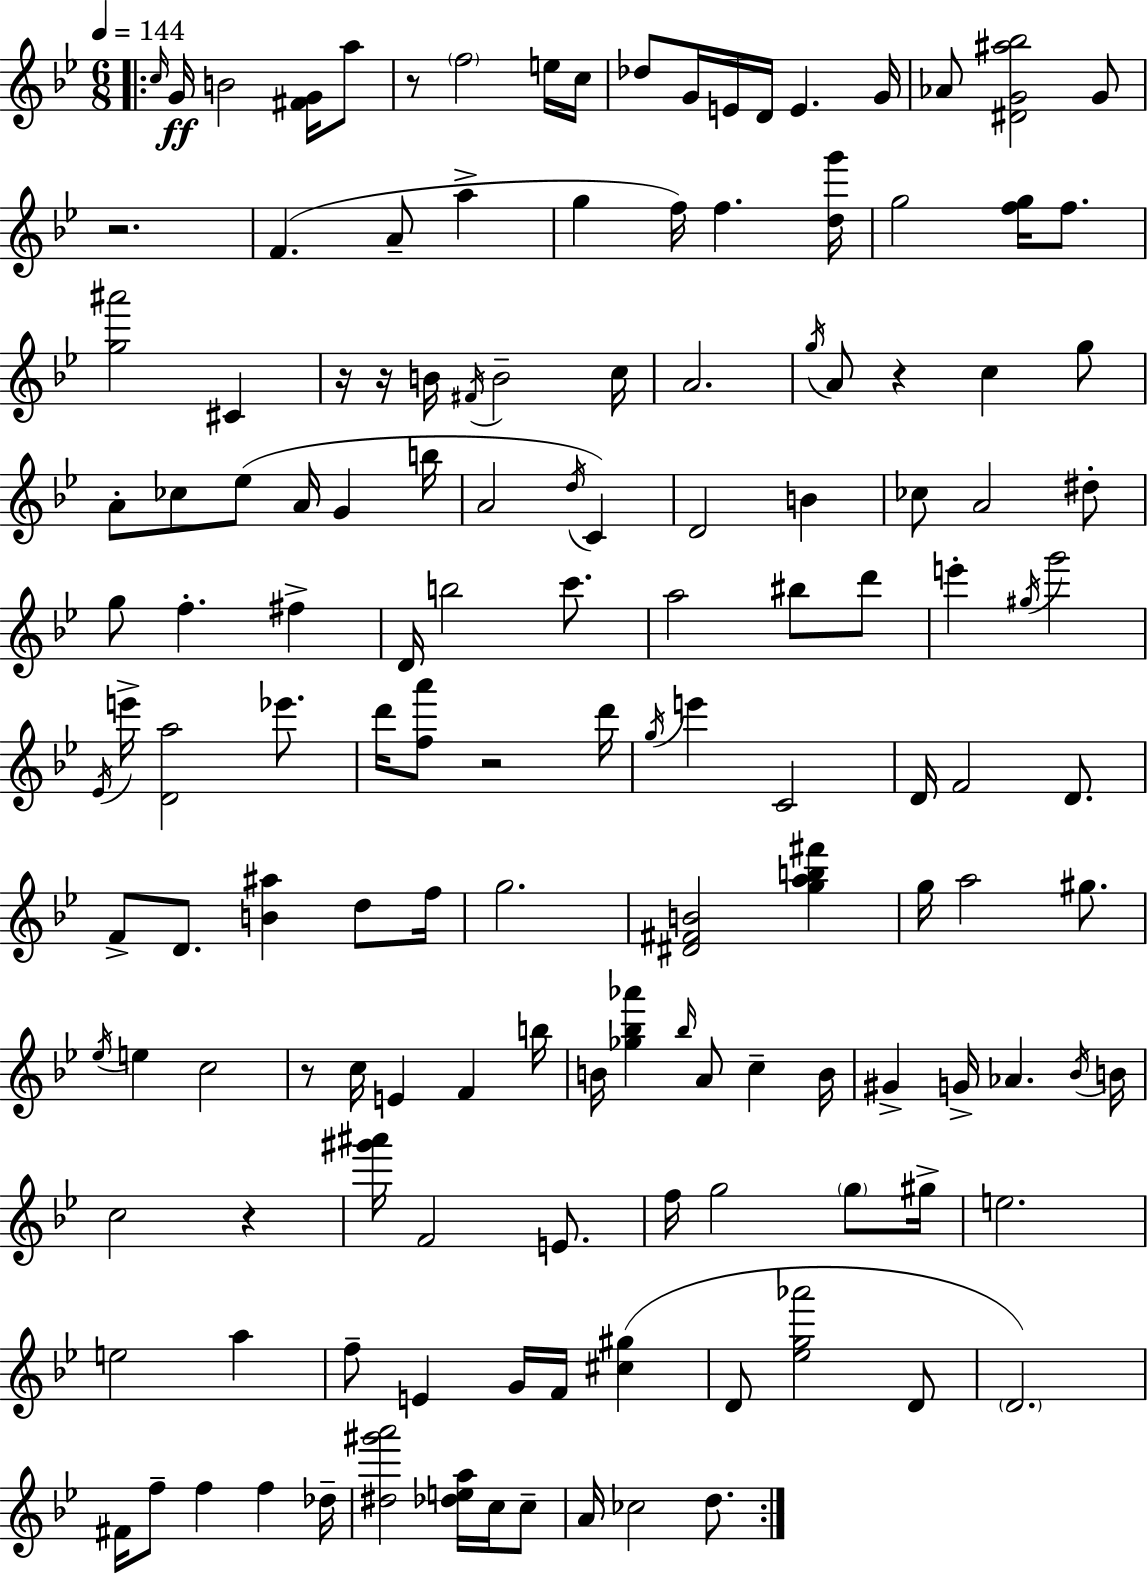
X:1
T:
M:6/8
L:1/8
Q:1/4=144
K:Gm
|: {c/2} !ff!G/2 =B4 [^FG]/2 a | z f4 =e/2 c/2 | _d G/2 =E/2 =D/2 =E3 G/2 | _A [^DG^ab]4 G |
z6 | (F3 !tenuto!A !accent!a2 | g2 f/2) f3 [dg']/2 | g4 [fg]/2 f3/2 |
[g^a']4 ^C2 | z/2 z/2 =B/2 {/^F/2} !tenuto!=B4 c/2 | A6 | {/g/2} A z2 c2 g |
.A _c (e A/2 G2 =b/2 | A4 {/d/2} C2) | D4 =B2 | _c A4 .^d |
g .f3 !accent!^f2 | D/2 =b4 c'3/2 | a4 ^b d' | .=e'2 {/^g/2} =g'4 |
{/E/2} !accent!=e'/2 [Da]4 _e'3/2 | d'/2 [fa'] z4 d'/2 | {/g/2} =e'2 C4 | D/2 F4 D3/2 |
!accent!F D3/2 [=B^a]2 d f/2 | g6 | [^D^F=B]4 [ga=b^f']2 | g/2 a4 ^g3/2 |
{/e/2} =e2 c4 | z c/2 =E2 F2 =b/2 | =B/2 [_g_b_a']2 {_b/2} =A !tenuto!c2 =B/2 | !accent!^G2 !accent!=G/2 _A3 {/B/2} =B/2 |
c4 z2 | [^g'^a']/2 F4 =E3/2 | f/2 g4 g !accent!^g/2 | =e6 |
=e4 a2 | !tenuto!f =E2 G/2 F/2 ([^c^g]2 | D [eg_a']4 D | D6) |
^F/2 !tenuto!=f =f2 =f2 !tenuto!_d/2 | [^d^g'a']4 [_d=ea]/2 c/2 !tenuto!c | A/2 _c4 d3/2 :|